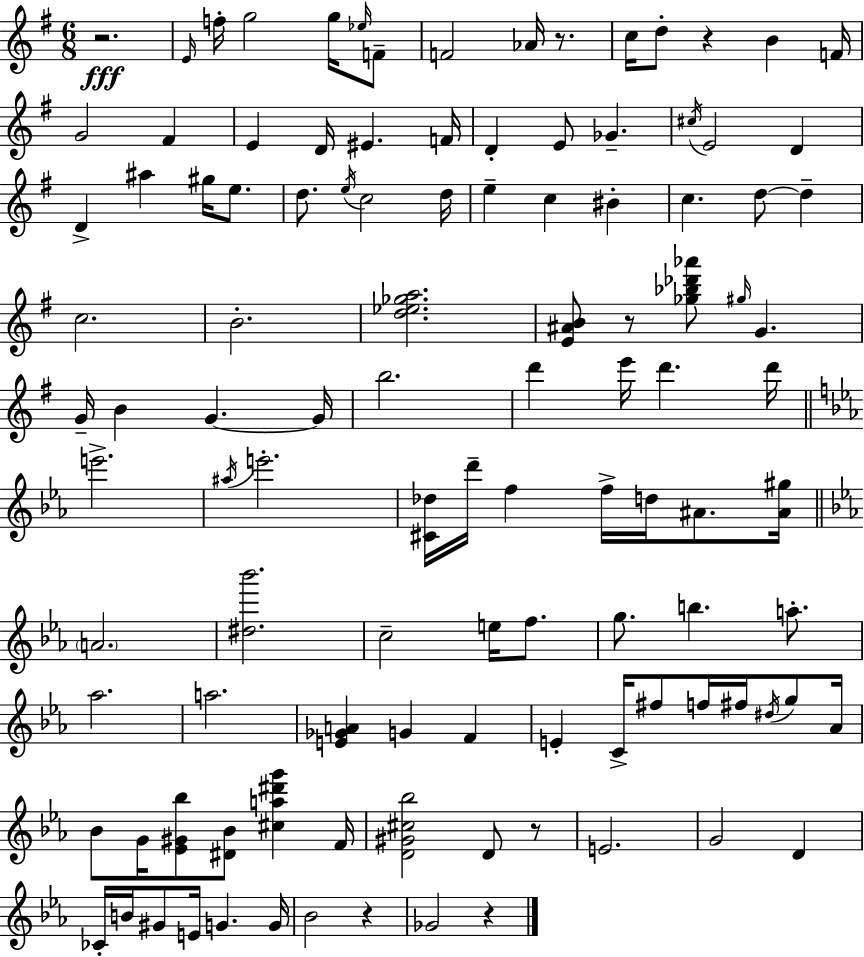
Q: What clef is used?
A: treble